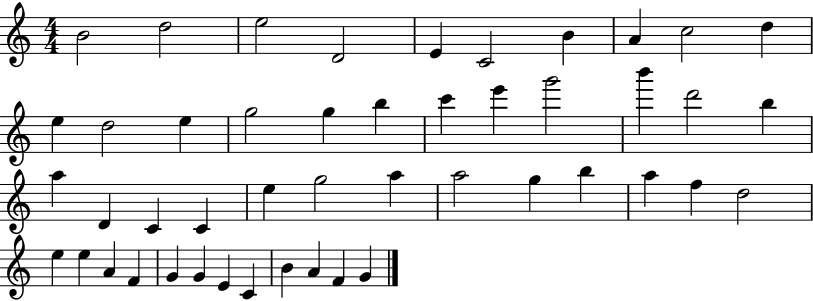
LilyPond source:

{
  \clef treble
  \numericTimeSignature
  \time 4/4
  \key c \major
  b'2 d''2 | e''2 d'2 | e'4 c'2 b'4 | a'4 c''2 d''4 | \break e''4 d''2 e''4 | g''2 g''4 b''4 | c'''4 e'''4 g'''2 | b'''4 d'''2 b''4 | \break a''4 d'4 c'4 c'4 | e''4 g''2 a''4 | a''2 g''4 b''4 | a''4 f''4 d''2 | \break e''4 e''4 a'4 f'4 | g'4 g'4 e'4 c'4 | b'4 a'4 f'4 g'4 | \bar "|."
}